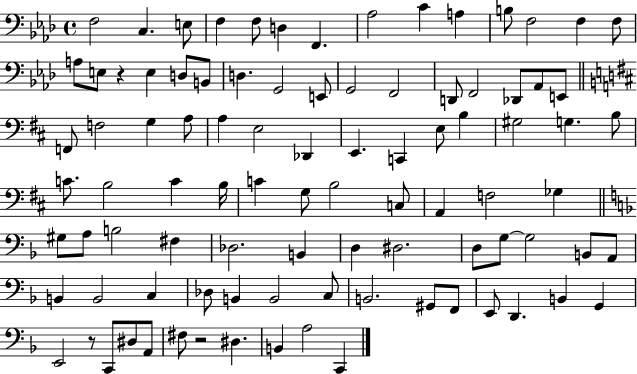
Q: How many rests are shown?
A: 3